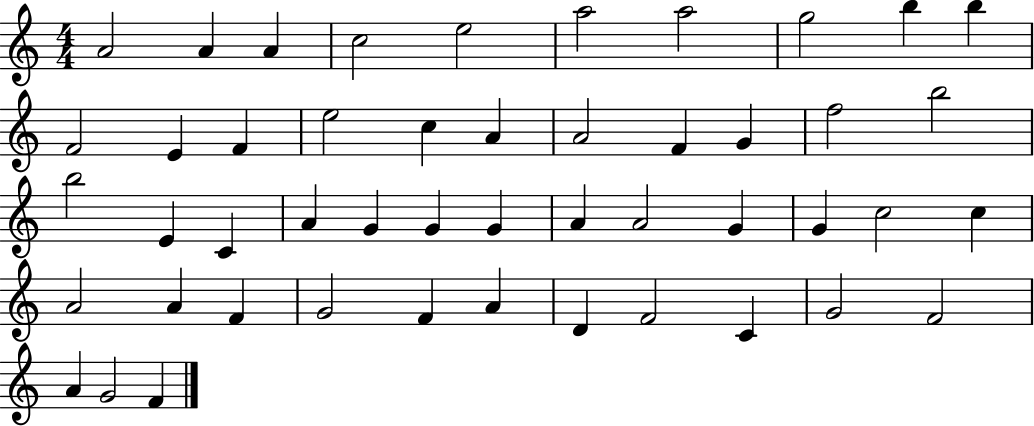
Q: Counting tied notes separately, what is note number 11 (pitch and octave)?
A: F4